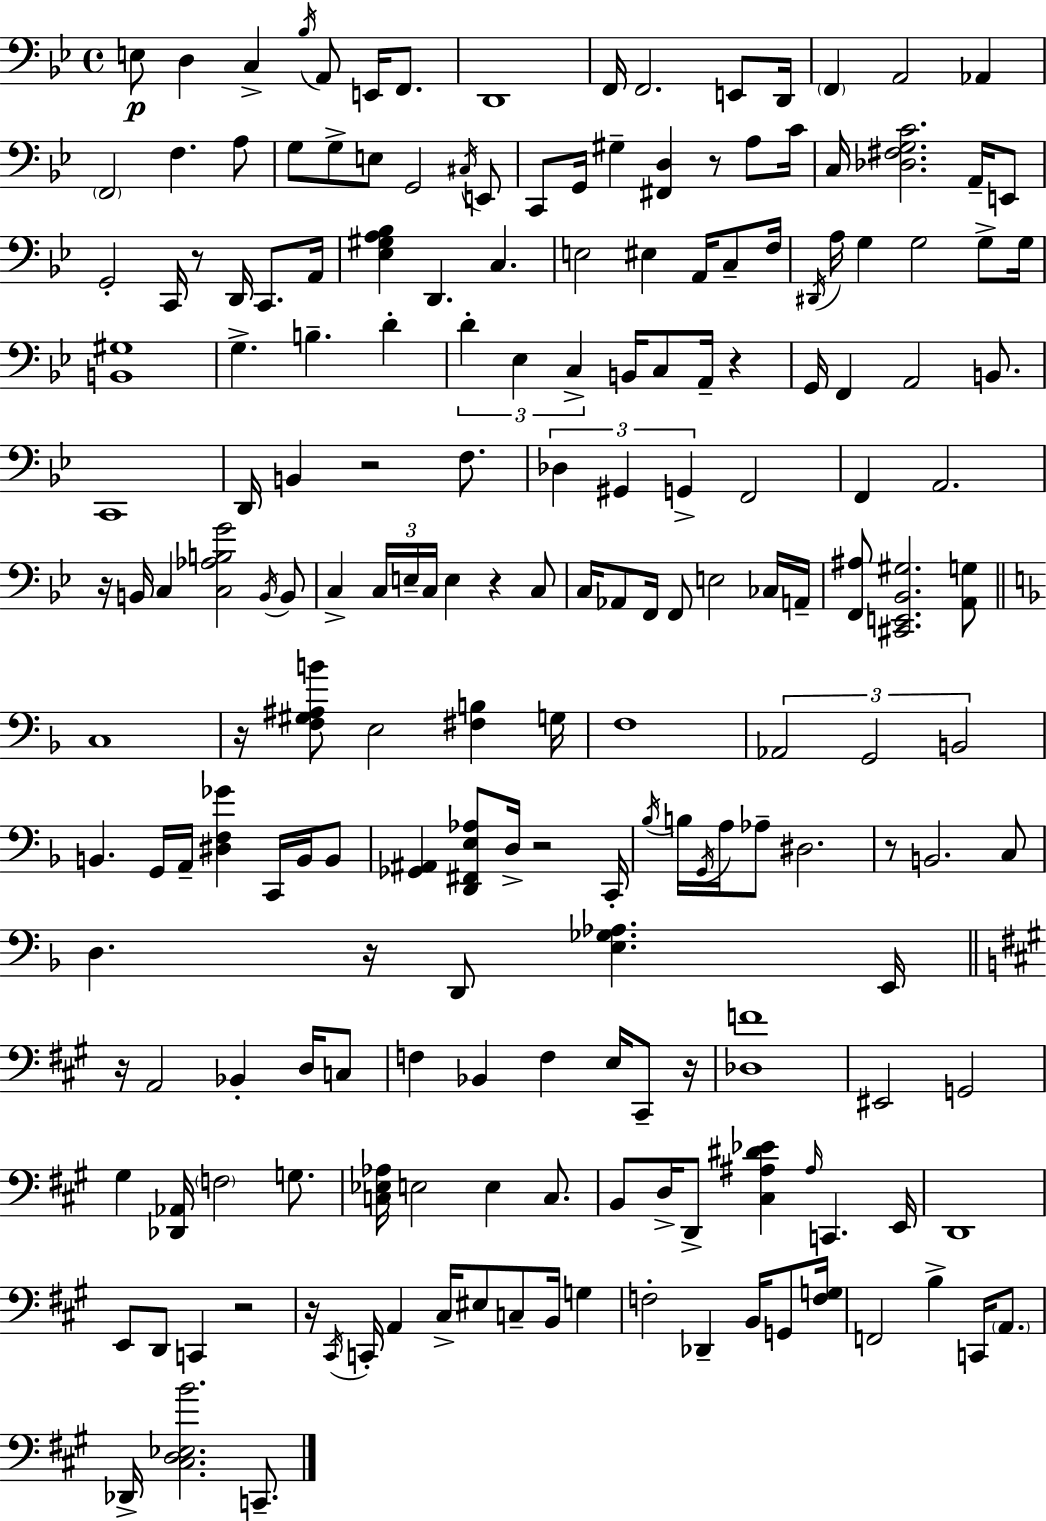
X:1
T:
M:C
L:1/8
K:Gm clef=bass
!p!=E, D,2 !accent!C,2 {/B,/2} A,, =E,,/2 F,,3/2 | D,,8 | F,,/2 F,,6 =E,, D,,/2 | F,,2 A,,4 _A,,2 |
F,,4 F,3 A, | G, !accent!G, =E, G,,4 {/^C,/2} =E,, | C,, G,,/2 !tenuto!^G,2 [^F,,D,]2 z A, C/2 | C,/2 [_D,^F,G,C]6 !tenuto!A,,/2 =E,, |
.G,,4 C,,/2 z D,,/2 C,,3/2 A,,/2 | [E,^G,A,B,]2 D,,3 C,3 | =E,4 ^E,2 A,,/2 !tenuto!C, F,/2 | {/^D,,/2} A,/2 G,2 G,4 !accent!G, G,/2 |
[=B,,^G,]8 | !accent!G,3 !tenuto!=B,3 .D2 | (3.D2 E,2 !accent!C,2 =B,,/2 C, !tenuto!A,,/2 z2 | G,,/2 F,,2 A,,4 =B,,3/2 |
C,,8 | D,,/2 =B,,2 z4 F,3/2 | (3_D,2 ^G,,2 !accent!=G,,2 F,,4 | F,,2 A,,6 |
z/2 =B,,/2 C,2 [C,_A,=B,G]4 {/=B,,/2} =B,, | !accent!C,2 (3C,/2 !tenuto!=E,/2 C,/2 =E,2 z2 C, | C,/2 _A,, F,,/2 F,, =E,4 _C,/2 !tenuto!=A,,/2 | [F,,^A,] [^C,,=E,,B,,^G,]6 [=A,,=G,] ||
K:Dm clef=bass
C,8 | z/2 [F,^G,^A,=B] E,4 [^F,=B,]2 =G,/2 | F,8 | (3_A,,4 G,,4 =B,,4 |
=B,,3 G,,/2 !tenuto!A,,/2 [^D,F,_G]2 C,,/2 =B,,/2 =B,, | [_G,,^A,,]2 [D,,^F,,E,_A,] !accent!D,/2 z4 .C,,/2 | {/B,/2} =B,/2 {/G,,/2} A,/2 !tenuto!_A, ^D,6 | z =B,,6 C, |
D,3 z/2 D,, [E,_G,_A,]3 E,,/2 ||
K:A clef=bass
z/2 A,,4 ._B,,2 D,/2 =C, | =F,2 _B,,2 =F,2 E,/2 !tenuto!C,, z/2 | [_D,=F]8 | ^E,,4 =G,,4 |
G,2 [_D,,_A,,]/2 =F,4 =G,3/2 | [=C,_E,_A,]/2 =E,4 =E,2 =C,3/2 | B,, !accent!D,/2 !accent!D,, [C,^A,^D_E]2 {^A,/2} =C,,3 =E,,/2 | D,,8 |
E,, D,, =C,,2 z4 | z/2 {/C,,/2} .=C,,/2 A,,2 !accent!^C,/2 ^E, !tenuto!=C, B,,/2 =G,2 | .=F,4 !tenuto!_D,,2 B,,/2 =G,, [=F,=G,]/2 | =F,,4 !accent!B,2 =C,,/2 A,,3/2 |
!accent!_D,,/2 [C,=D,_E,B]6 !tenuto!=C,,3/2 |]